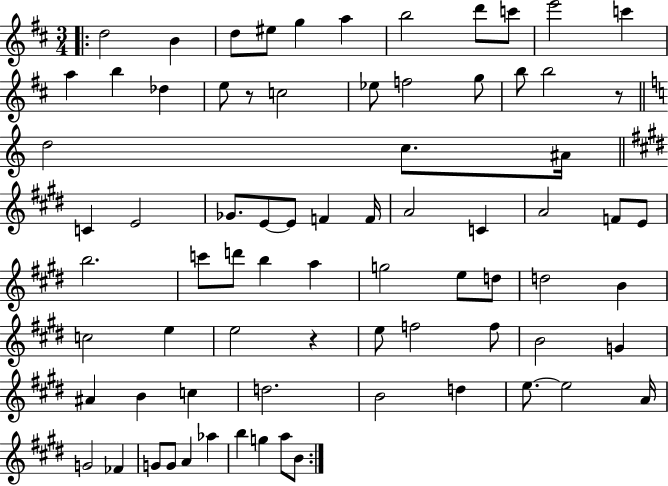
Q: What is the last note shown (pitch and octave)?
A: B4